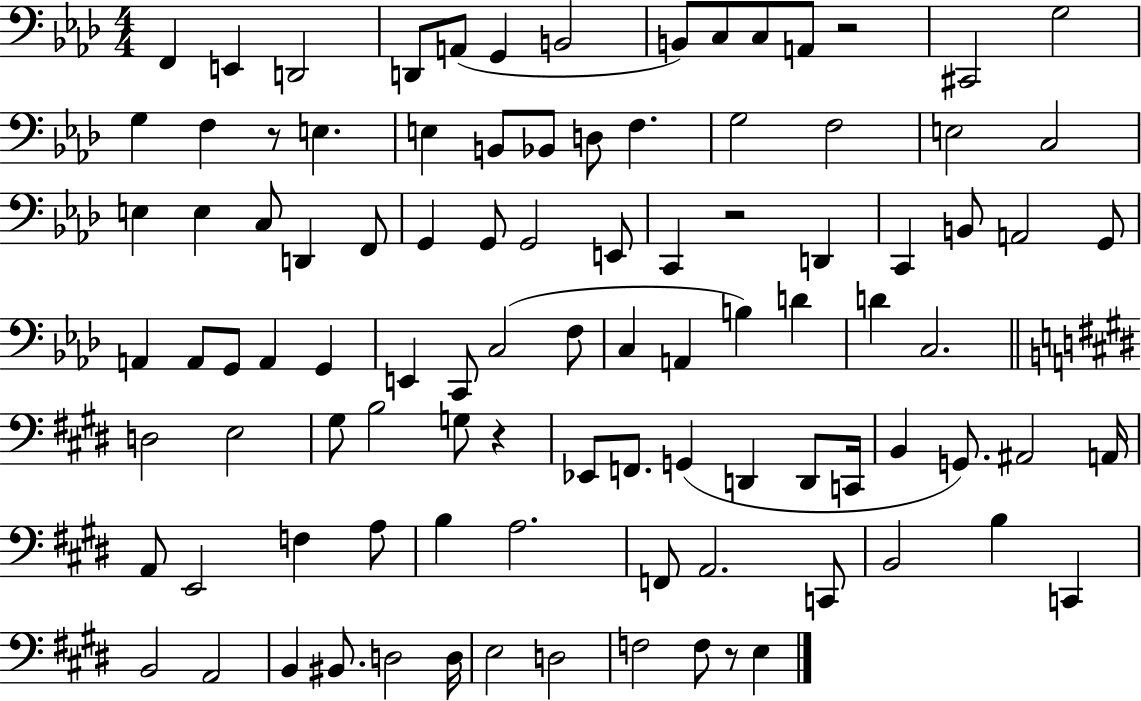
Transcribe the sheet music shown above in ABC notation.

X:1
T:
M:4/4
L:1/8
K:Ab clef=bass
F,,2 =E,,2 =D,,4 | =D,, (=A,, G,,2 =B,,4 | =B,,) C, C, =A,, z4 | ^C,,4 G,4 |
G,2 F,2 z =E,3 | =E,2 =B,, _B,, =D, F,3 | G,4 F,4 | =E,4 C,4 |
=E,2 =E,2 C, =D,,2 F,, | G,,2 G,, G,,4 =E,, | C,,2 z4 =D,,2 | C,,2 =B,, =A,,4 G,, |
=A,,2 =A,, G,, =A,,2 G,,2 | =E,,2 C,, (C,4 F, | C,2 =A,,2 =B,2) =D2 | =D2 C,6 ||
K:E clef=bass
=D,4 E,4 | G, B,4 =G, z2 | _E,, =F,,3/2 (=G,,2 =D,,2 =D,, =C,,/2 | B,,2 =G,,3/2) ^A,,4 =A,,/2 |
A,, E,,4 =F,2 A, | B,2 A,6 | =F,, A,,6 =C,, | B,,4 B,2 =C,,2 |
B,,4 A,,4 | B,,2 ^B,,3/2 =D,4 =D,/2 | E,4 =D,4 | =F,4 =F, z E,2 |]